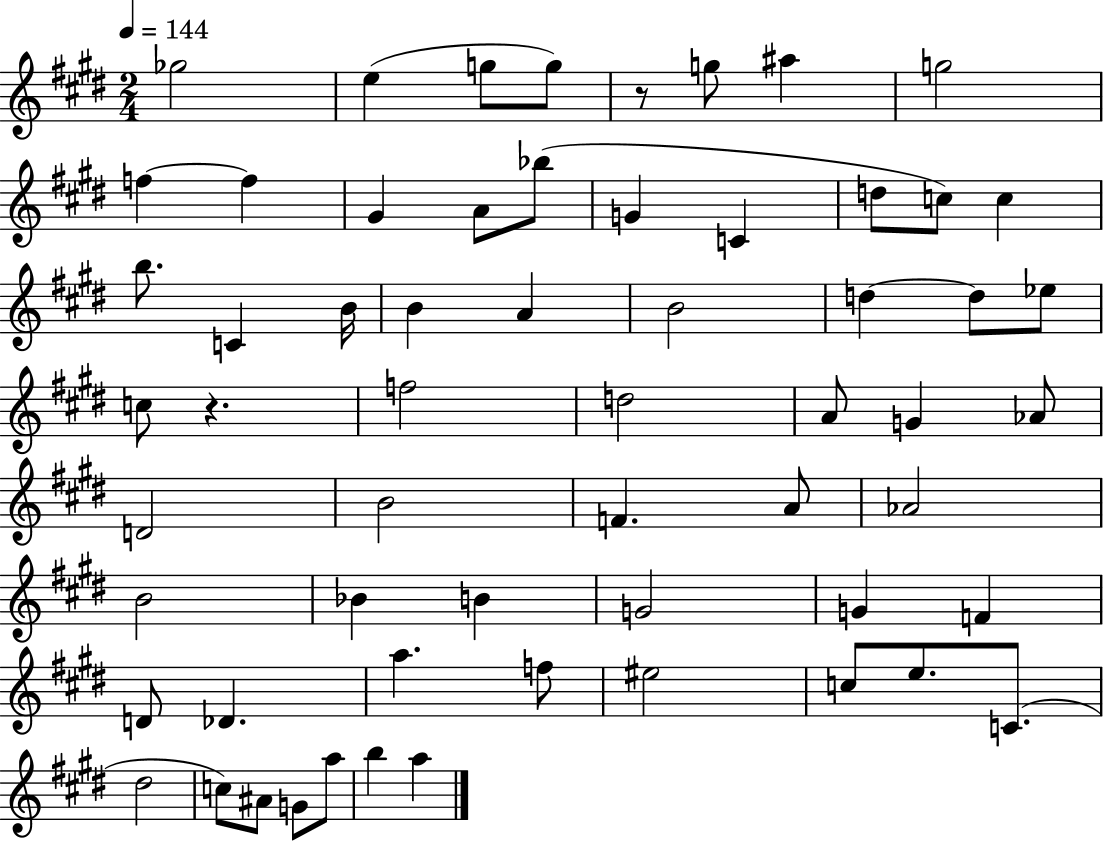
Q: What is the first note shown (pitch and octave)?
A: Gb5